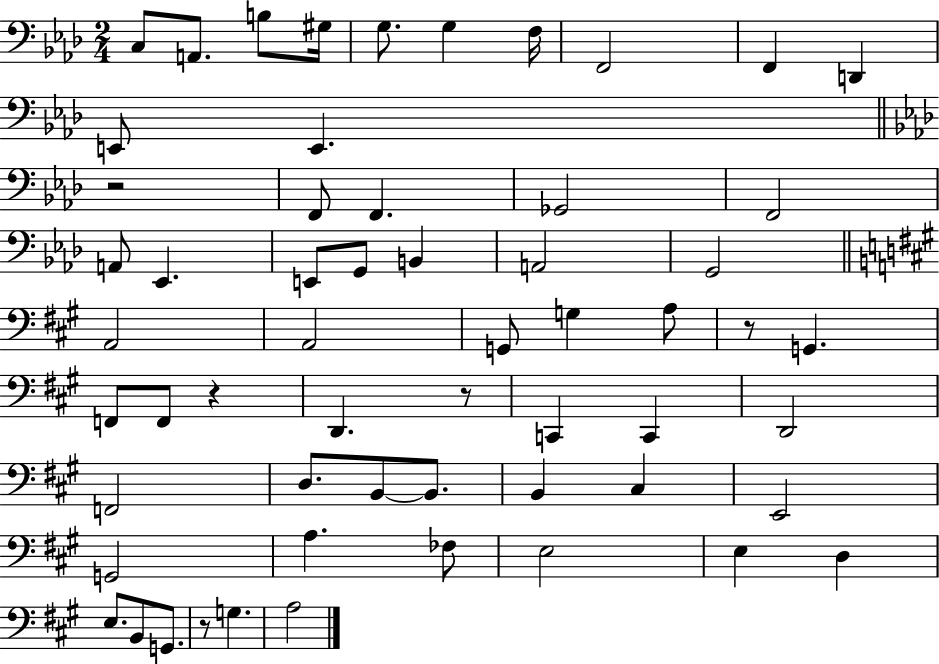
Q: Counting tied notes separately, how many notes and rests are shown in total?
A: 58